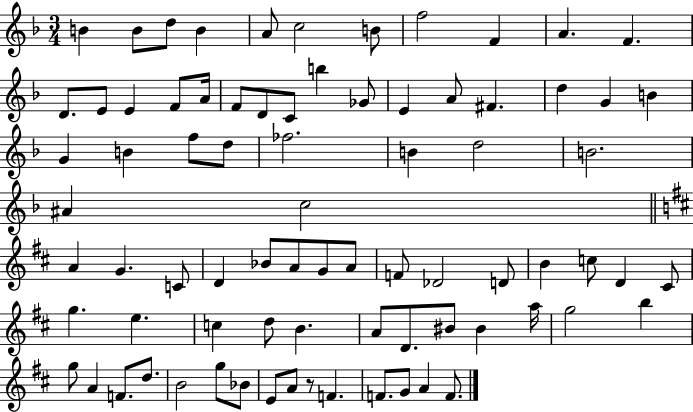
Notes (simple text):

B4/q B4/e D5/e B4/q A4/e C5/h B4/e F5/h F4/q A4/q. F4/q. D4/e. E4/e E4/q F4/e A4/s F4/e D4/e C4/e B5/q Gb4/e E4/q A4/e F#4/q. D5/q G4/q B4/q G4/q B4/q F5/e D5/e Fb5/h. B4/q D5/h B4/h. A#4/q C5/h A4/q G4/q. C4/e D4/q Bb4/e A4/e G4/e A4/e F4/e Db4/h D4/e B4/q C5/e D4/q C#4/e G5/q. E5/q. C5/q D5/e B4/q. A4/e D4/e. B#4/e B#4/q A5/s G5/h B5/q G5/e A4/q F4/e. D5/e. B4/h G5/e Bb4/e E4/e A4/e R/e F4/q. F4/e. G4/e A4/q F4/e.